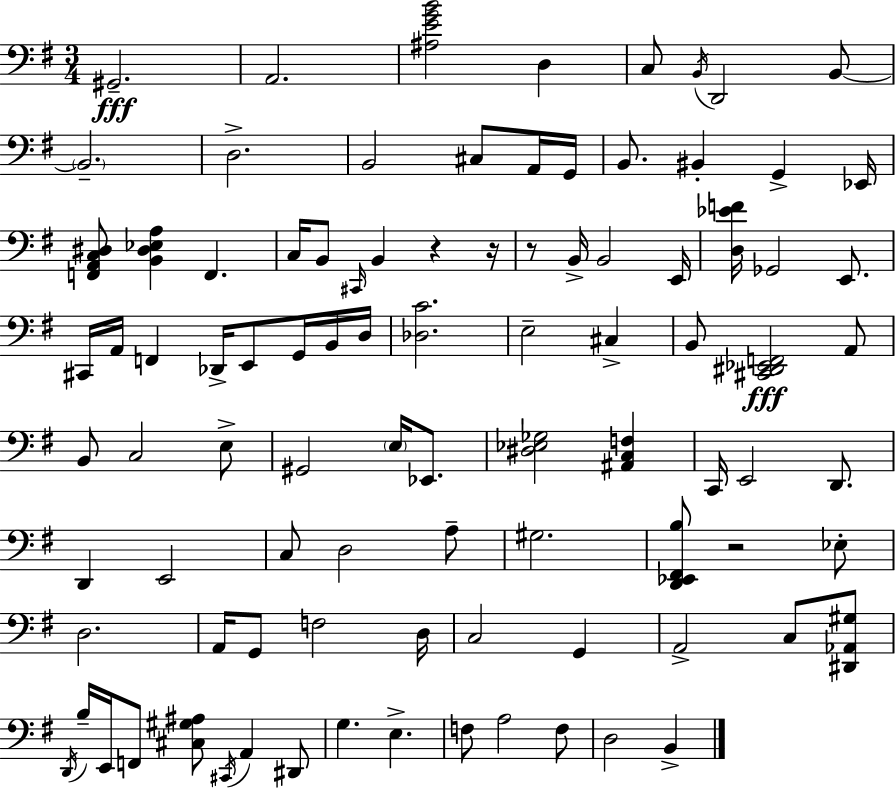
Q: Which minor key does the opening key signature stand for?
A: E minor